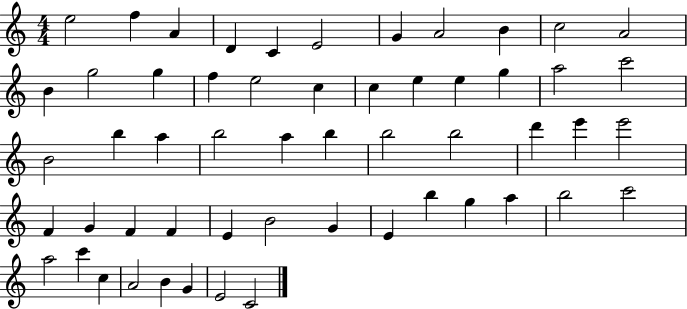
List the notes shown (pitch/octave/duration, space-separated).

E5/h F5/q A4/q D4/q C4/q E4/h G4/q A4/h B4/q C5/h A4/h B4/q G5/h G5/q F5/q E5/h C5/q C5/q E5/q E5/q G5/q A5/h C6/h B4/h B5/q A5/q B5/h A5/q B5/q B5/h B5/h D6/q E6/q E6/h F4/q G4/q F4/q F4/q E4/q B4/h G4/q E4/q B5/q G5/q A5/q B5/h C6/h A5/h C6/q C5/q A4/h B4/q G4/q E4/h C4/h